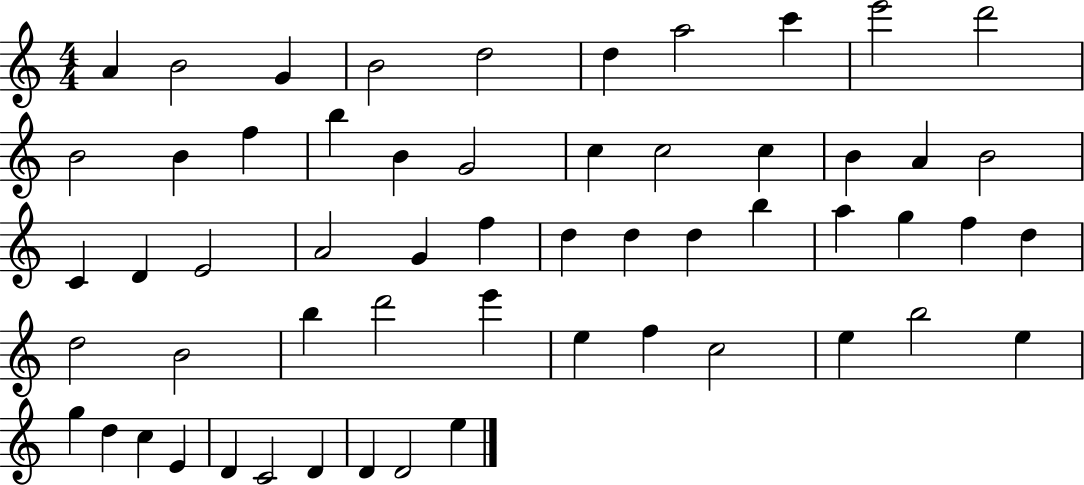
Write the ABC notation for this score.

X:1
T:
M:4/4
L:1/8
K:C
A2 B4 G2 | B4 d4 | d2 a4 c'2 | e'4 d'4 |
B4 B2 f2 | b2 B2 G4 | c2 c4 c2 | B2 A2 B4 |
C2 D2 E4 | A4 G2 f2 | d2 d2 d2 b2 | a2 g2 f2 d2 |
d4 B4 | b2 d'4 e'2 | e2 f2 c4 | e2 b4 e2 |
g2 d2 c2 E2 | D2 C4 D2 | D2 D4 e2 |]